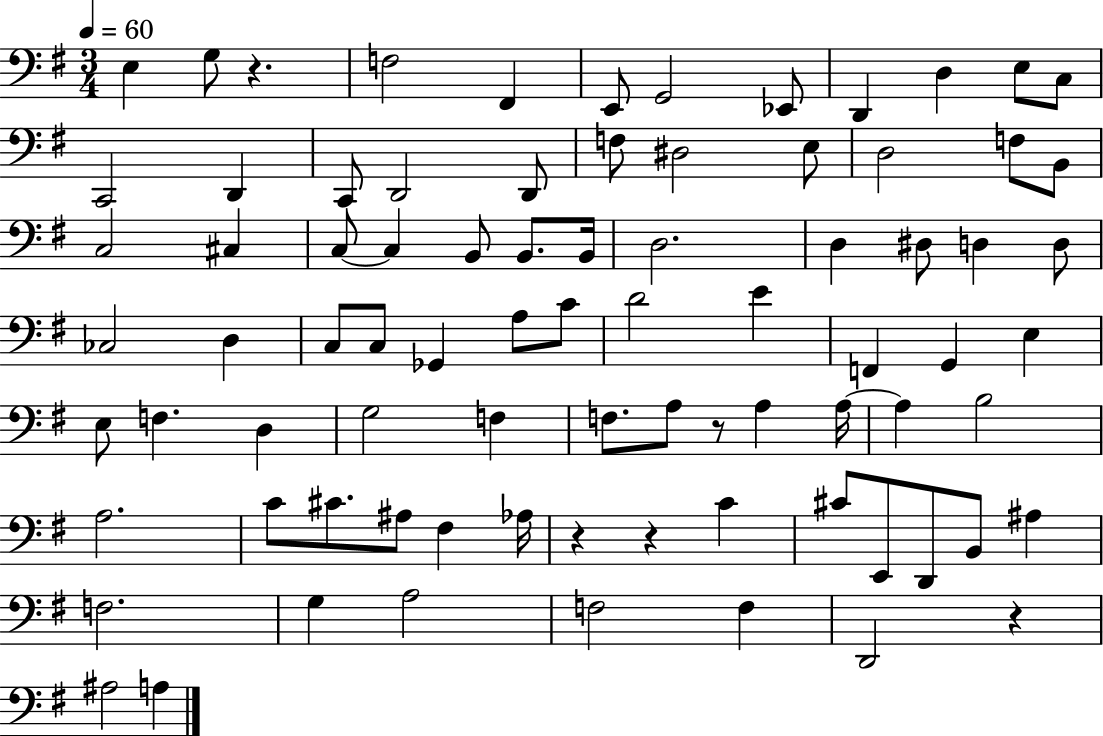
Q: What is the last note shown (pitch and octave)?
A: A3